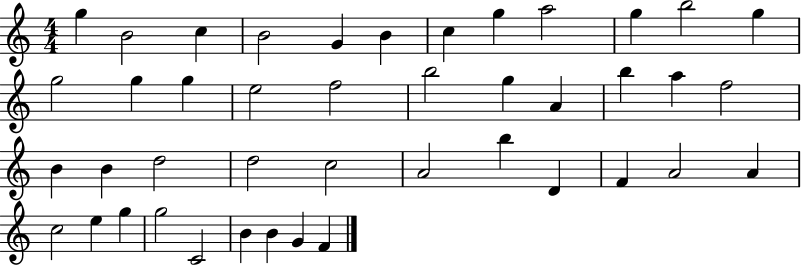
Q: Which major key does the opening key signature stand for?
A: C major